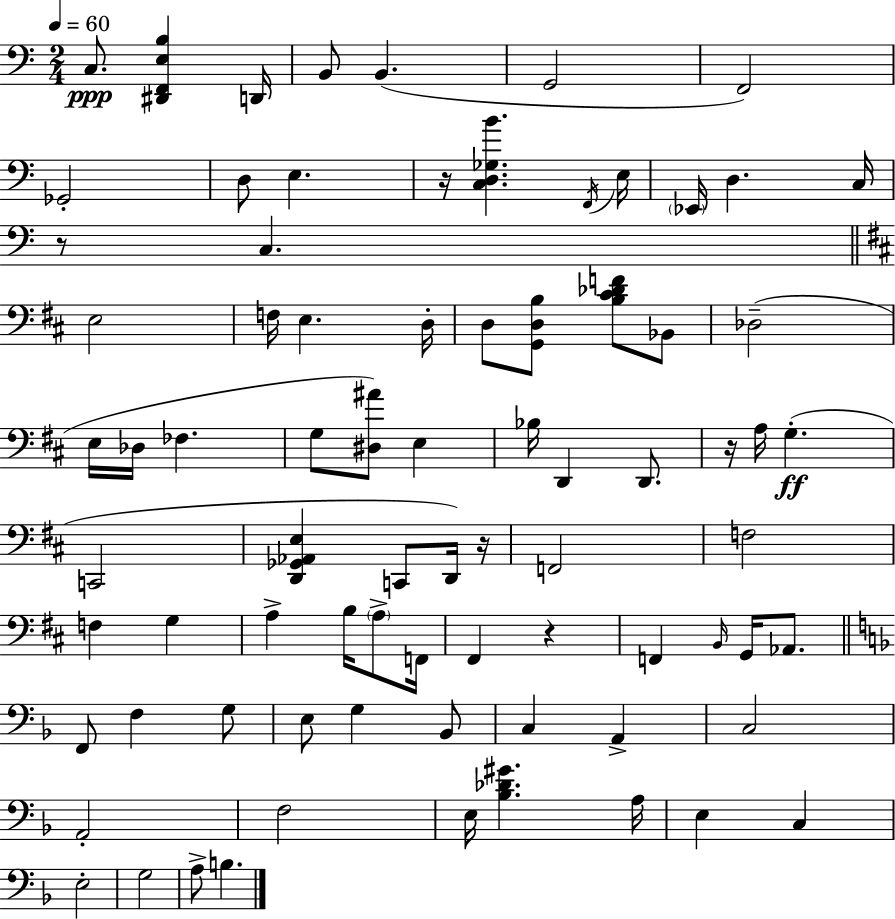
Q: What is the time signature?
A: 2/4